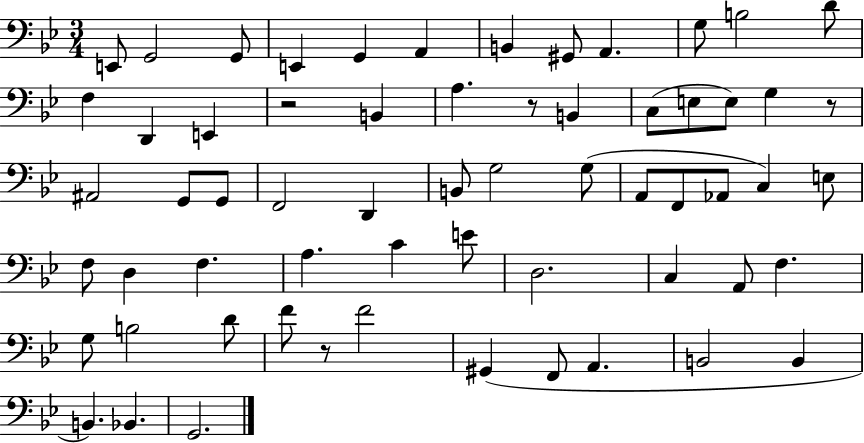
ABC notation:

X:1
T:
M:3/4
L:1/8
K:Bb clef=bass
=E,, G,,4 G,, | =E,,2 G,,2 A,,2 | =B,,2 ^G,, A,,3 | G, =B,4 D |
F,2 D,,2 =E,,2 | z4 =B,,2 | A,3 z =B,,2 | (C, =E, =E,) G,2 z |
^A,,4 G,, G,, | F,,4 D,,2 | =B,, G,4 (G, | A,, F,, _A,, C,2) =E, |
F, D,2 F,3 | A,3 C2 =E | D,6 | C,2 A,, F,3 |
G, =B,4 D | F z F4 | (^G,,2 F,, A,,3 | =B,,4 =B,,2 |
=B,,3) _B,,3 | G,,6 |]